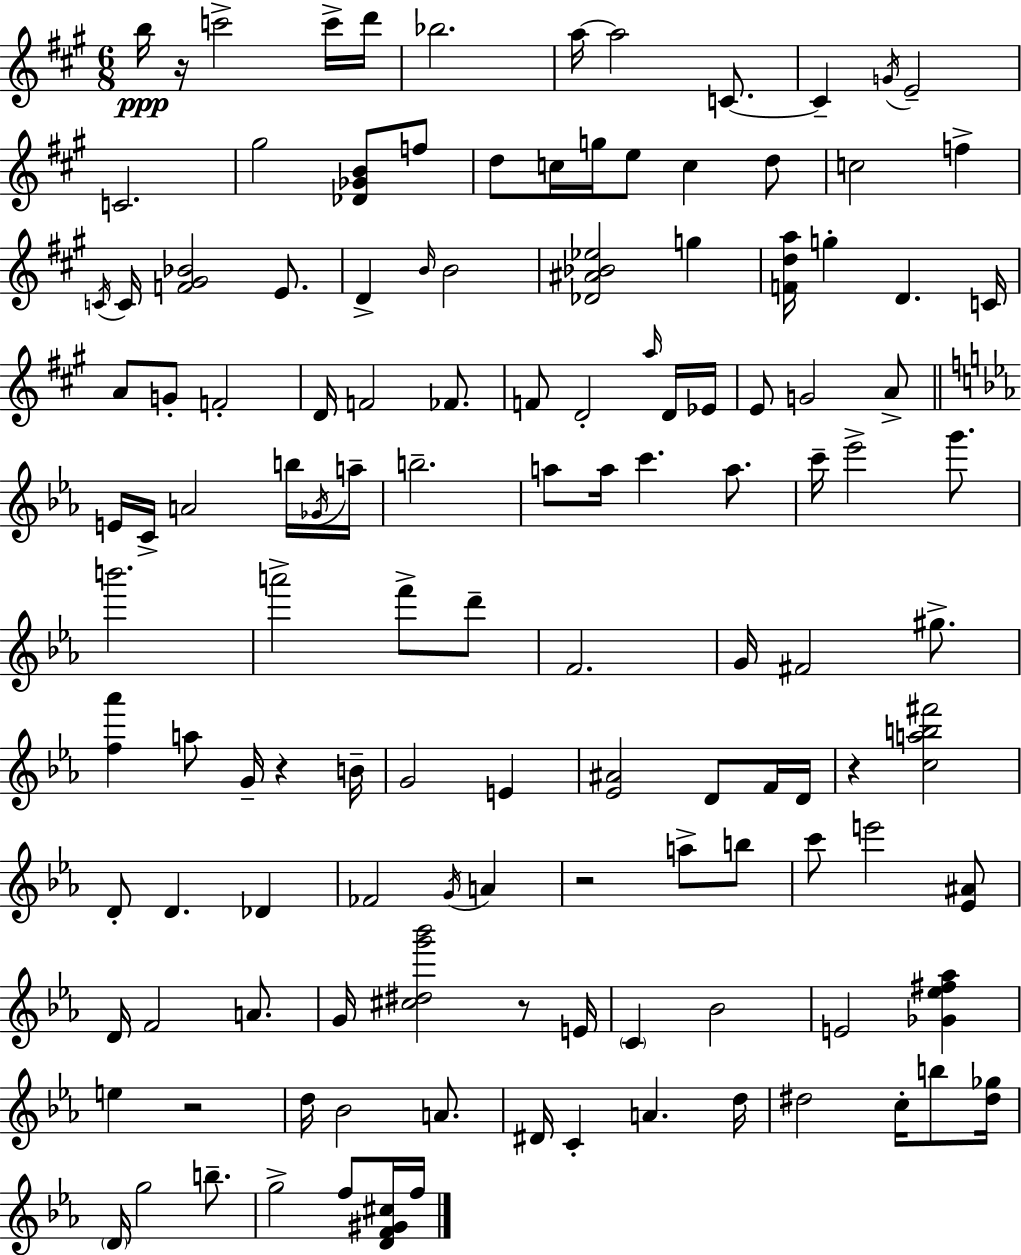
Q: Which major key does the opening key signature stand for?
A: A major